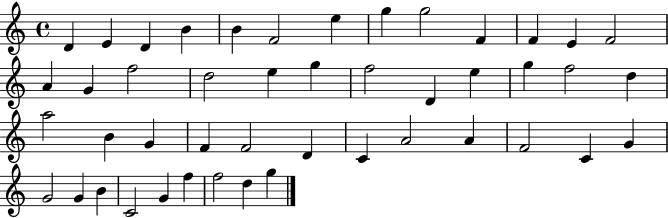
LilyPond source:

{
  \clef treble
  \time 4/4
  \defaultTimeSignature
  \key c \major
  d'4 e'4 d'4 b'4 | b'4 f'2 e''4 | g''4 g''2 f'4 | f'4 e'4 f'2 | \break a'4 g'4 f''2 | d''2 e''4 g''4 | f''2 d'4 e''4 | g''4 f''2 d''4 | \break a''2 b'4 g'4 | f'4 f'2 d'4 | c'4 a'2 a'4 | f'2 c'4 g'4 | \break g'2 g'4 b'4 | c'2 g'4 f''4 | f''2 d''4 g''4 | \bar "|."
}